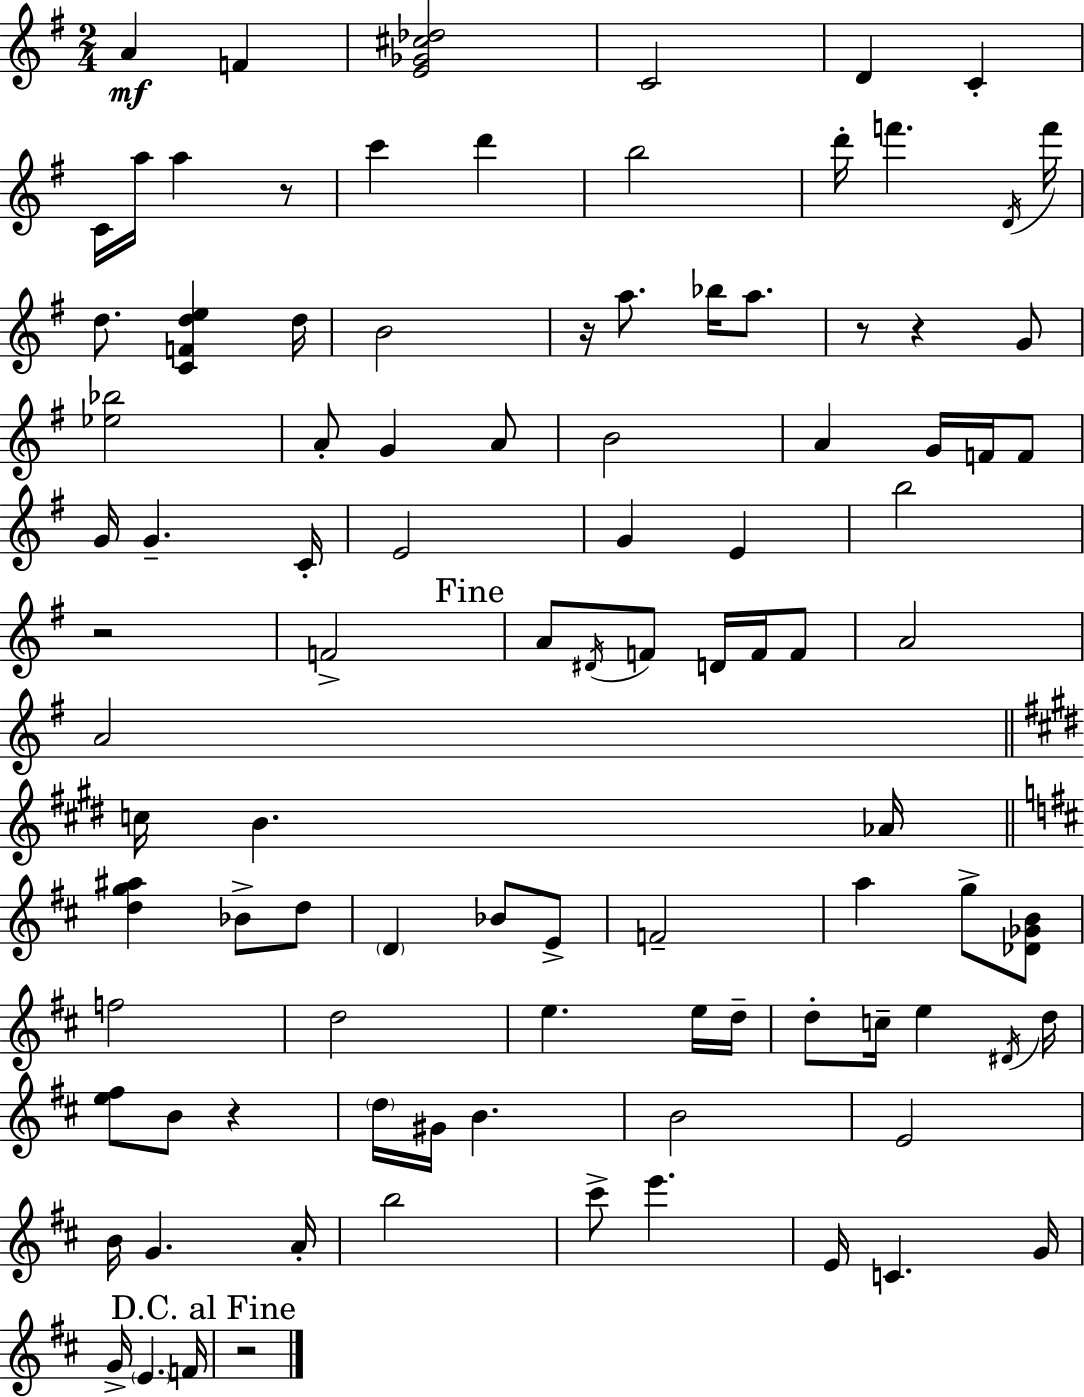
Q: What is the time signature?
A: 2/4